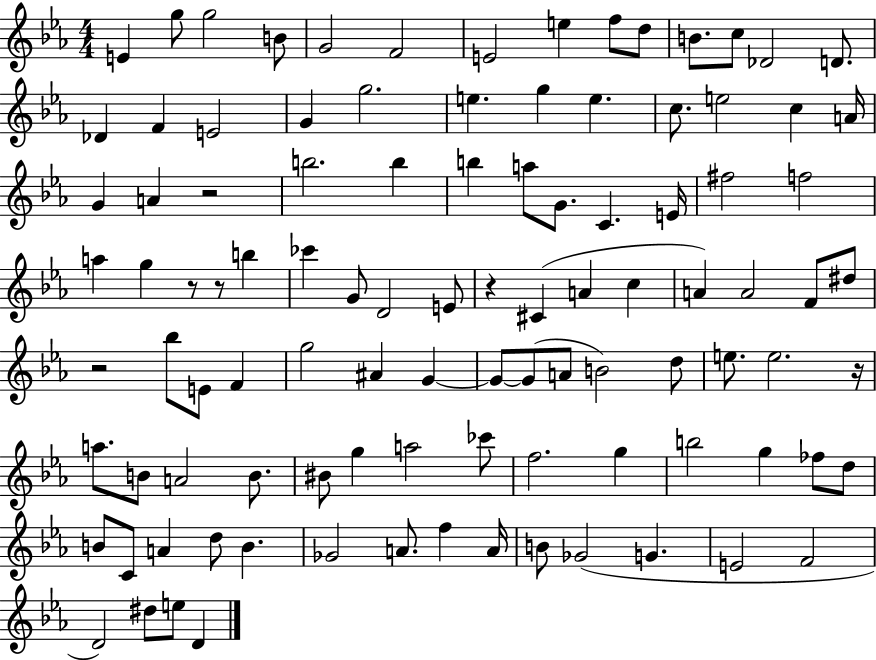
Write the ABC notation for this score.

X:1
T:
M:4/4
L:1/8
K:Eb
=E2 g g4 =B | G4 F4 | =E4 =e2 f d | =B3/2 c _D4 =D3/2 |
_D2 F2 =E4 | G2 g6 | =e3 g2 =e3 | c3/2 =e4 c2 =A/2 |
G2 =A2 z4 | =b6 =b2 | =b2 =a G3/2 C3 =E/2 | ^f4 =f4 |
=a2 g2 z z =b2 | _c'2 G D4 =E | z2 (^C2 =A2 =c2 | =A2) =A4 F ^d |
z4 b =E F2 | g4 ^A2 G2- | G- (G =A =B4) d | =e3/2 =e6 z/2 |
=a3/2 =B =A4 =B3/2 | ^B g2 =a4 _c' | f6 g2 | =b4 g2 _f d |
=B C =A2 d =B3 | _G4 =A3/2 f2 =A/2 | =B (_G4 =G3 | =E4 F4 |
D4) ^d =e =D2 |]